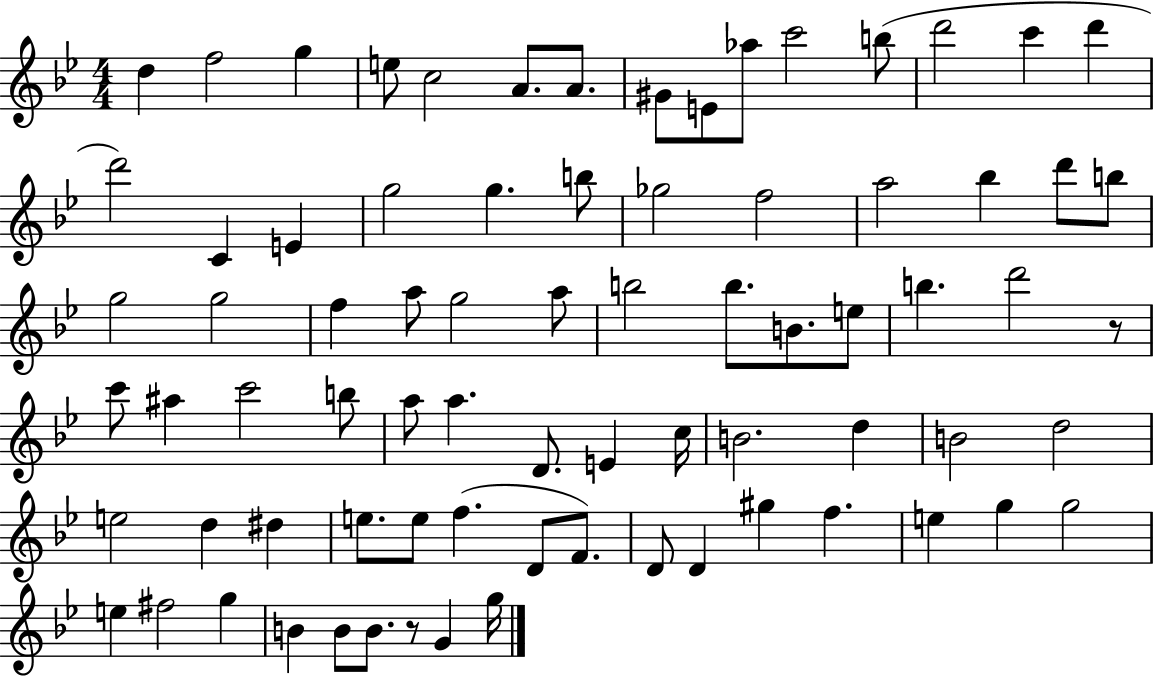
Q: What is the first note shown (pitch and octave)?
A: D5